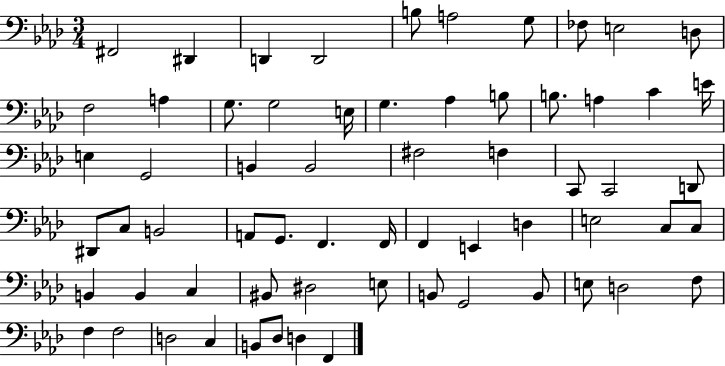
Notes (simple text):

F#2/h D#2/q D2/q D2/h B3/e A3/h G3/e Fb3/e E3/h D3/e F3/h A3/q G3/e. G3/h E3/s G3/q. Ab3/q B3/e B3/e. A3/q C4/q E4/s E3/q G2/h B2/q B2/h F#3/h F3/q C2/e C2/h D2/e D#2/e C3/e B2/h A2/e G2/e. F2/q. F2/s F2/q E2/q D3/q E3/h C3/e C3/e B2/q B2/q C3/q B#2/e D#3/h E3/e B2/e G2/h B2/e E3/e D3/h F3/e F3/q F3/h D3/h C3/q B2/e Db3/e D3/q F2/q